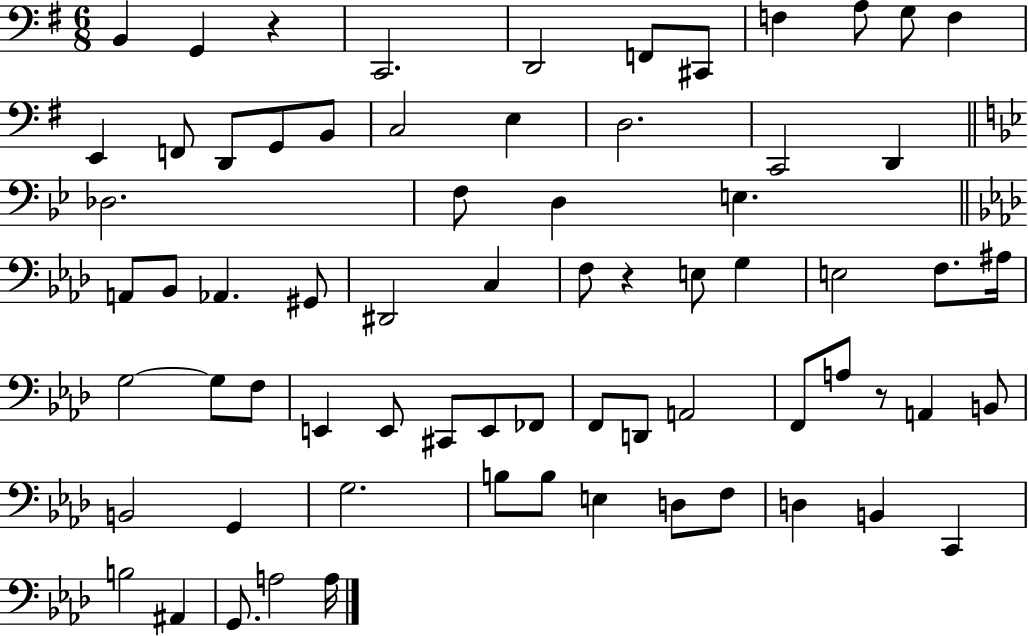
{
  \clef bass
  \numericTimeSignature
  \time 6/8
  \key g \major
  b,4 g,4 r4 | c,2. | d,2 f,8 cis,8 | f4 a8 g8 f4 | \break e,4 f,8 d,8 g,8 b,8 | c2 e4 | d2. | c,2 d,4 | \break \bar "||" \break \key g \minor des2. | f8 d4 e4. | \bar "||" \break \key f \minor a,8 bes,8 aes,4. gis,8 | dis,2 c4 | f8 r4 e8 g4 | e2 f8. ais16 | \break g2~ g8 f8 | e,4 e,8 cis,8 e,8 fes,8 | f,8 d,8 a,2 | f,8 a8 r8 a,4 b,8 | \break b,2 g,4 | g2. | b8 b8 e4 d8 f8 | d4 b,4 c,4 | \break b2 ais,4 | g,8. a2 a16 | \bar "|."
}